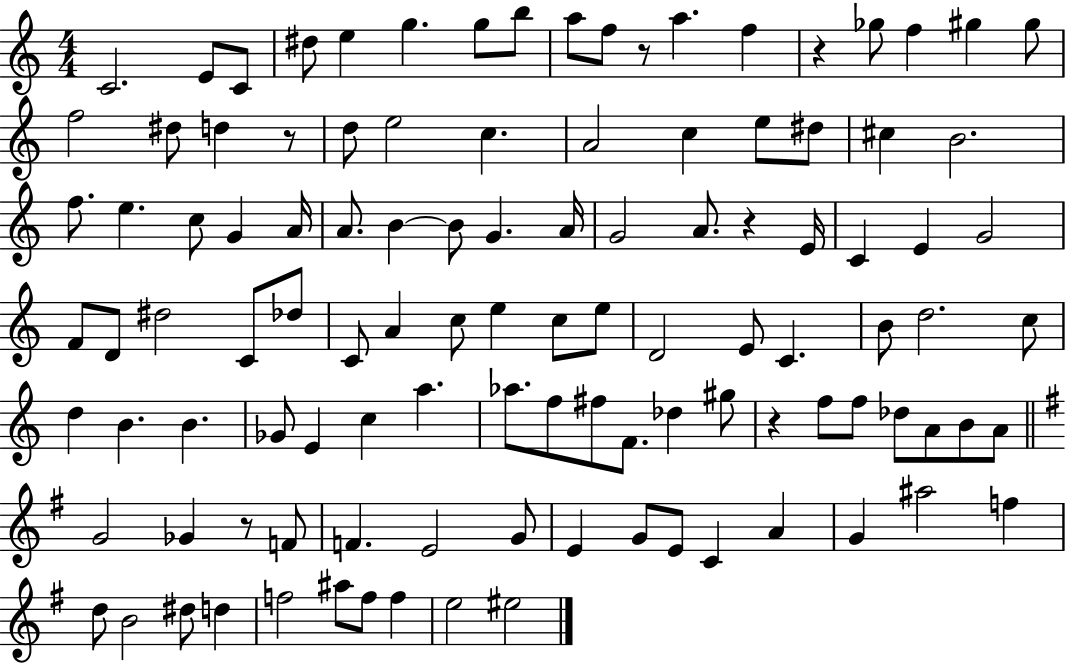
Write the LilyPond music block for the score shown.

{
  \clef treble
  \numericTimeSignature
  \time 4/4
  \key c \major
  c'2. e'8 c'8 | dis''8 e''4 g''4. g''8 b''8 | a''8 f''8 r8 a''4. f''4 | r4 ges''8 f''4 gis''4 gis''8 | \break f''2 dis''8 d''4 r8 | d''8 e''2 c''4. | a'2 c''4 e''8 dis''8 | cis''4 b'2. | \break f''8. e''4. c''8 g'4 a'16 | a'8. b'4~ b'8 g'4. a'16 | g'2 a'8. r4 e'16 | c'4 e'4 g'2 | \break f'8 d'8 dis''2 c'8 des''8 | c'8 a'4 c''8 e''4 c''8 e''8 | d'2 e'8 c'4. | b'8 d''2. c''8 | \break d''4 b'4. b'4. | ges'8 e'4 c''4 a''4. | aes''8. f''8 fis''8 f'8. des''4 gis''8 | r4 f''8 f''8 des''8 a'8 b'8 a'8 | \break \bar "||" \break \key g \major g'2 ges'4 r8 f'8 | f'4. e'2 g'8 | e'4 g'8 e'8 c'4 a'4 | g'4 ais''2 f''4 | \break d''8 b'2 dis''8 d''4 | f''2 ais''8 f''8 f''4 | e''2 eis''2 | \bar "|."
}